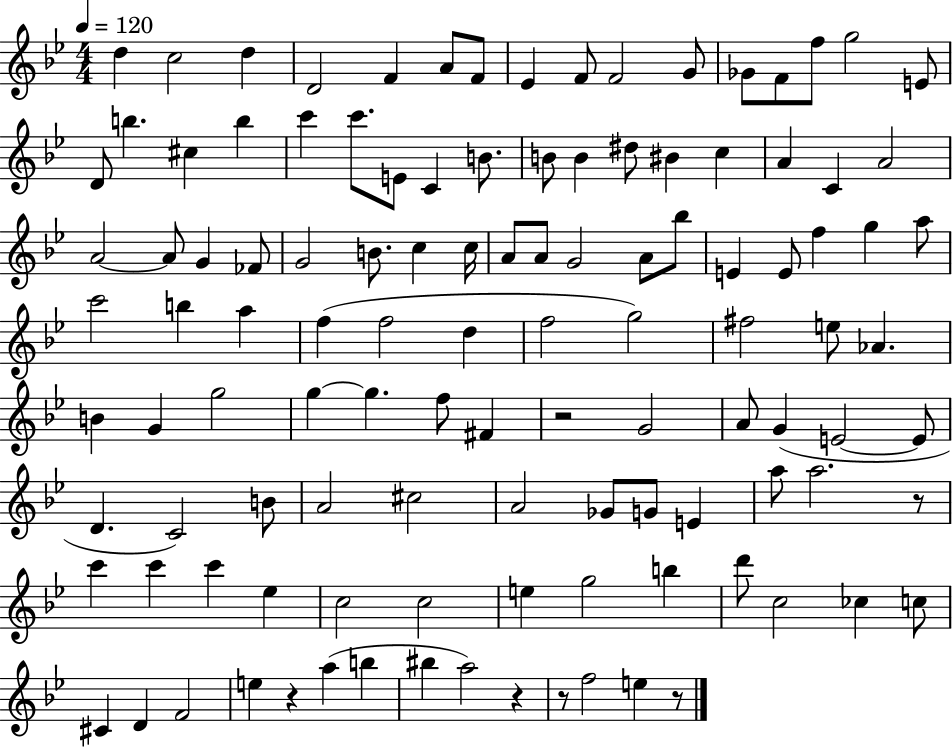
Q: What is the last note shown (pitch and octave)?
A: E5